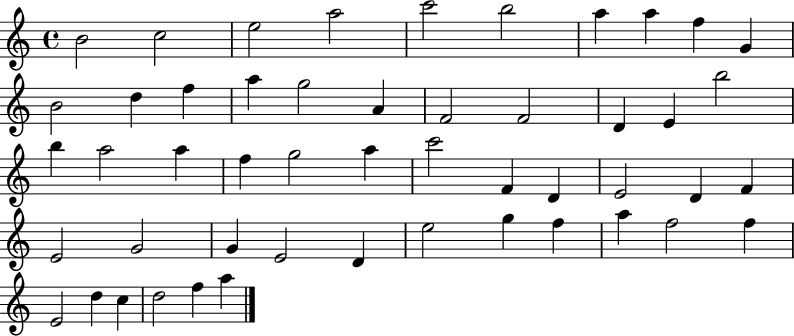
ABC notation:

X:1
T:
M:C
L:1/8
K:C
B4 c4 | e4 a4 | c'4 b4 | a2 a2 f2 G2 |
B4 d2 f2 | a2 g4 A2 | F4 F4 | D2 E2 b4 |
b2 a4 a2 | f2 g4 a2 | c'4 F2 D2 | E4 D2 F2 |
E4 G4 | G2 E4 D2 | e4 g2 f2 | a2 f4 f2 |
E4 d2 c2 | d4 f2 a2 |]